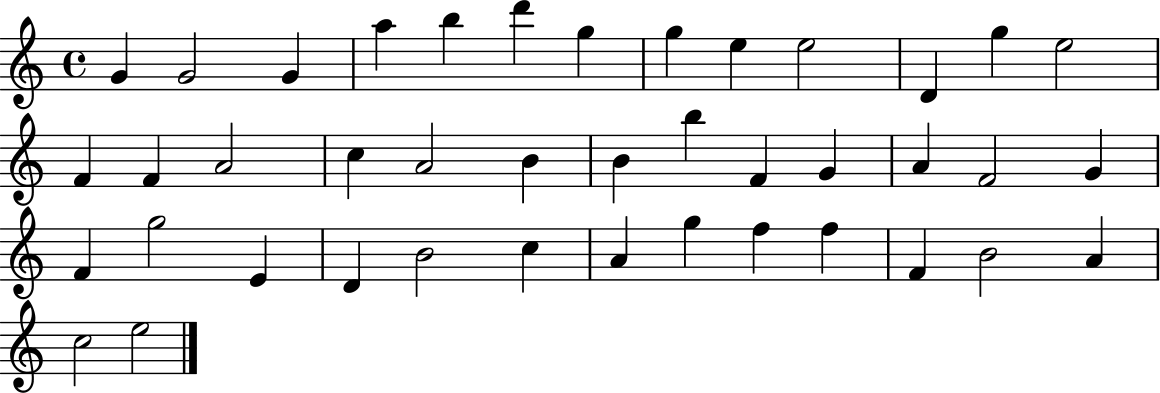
{
  \clef treble
  \time 4/4
  \defaultTimeSignature
  \key c \major
  g'4 g'2 g'4 | a''4 b''4 d'''4 g''4 | g''4 e''4 e''2 | d'4 g''4 e''2 | \break f'4 f'4 a'2 | c''4 a'2 b'4 | b'4 b''4 f'4 g'4 | a'4 f'2 g'4 | \break f'4 g''2 e'4 | d'4 b'2 c''4 | a'4 g''4 f''4 f''4 | f'4 b'2 a'4 | \break c''2 e''2 | \bar "|."
}